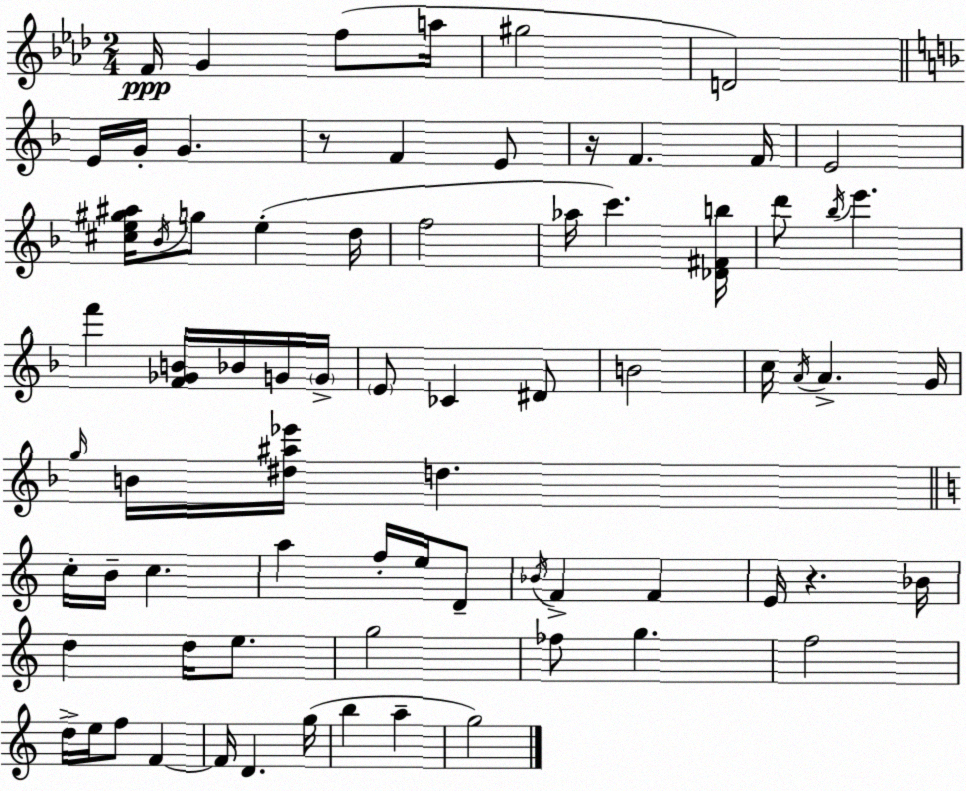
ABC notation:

X:1
T:
M:2/4
L:1/8
K:Fm
!ppp!F/2 G2 (f =a/2 | ^g4 | =D4) ||
K:F
E/2 .G/2 G3 | z F2 E | z/2 F3 F/2 | E4 |
[^ce^g^a]/2 {/B/2} =g (.e2 d/2 | f4 | _a/2 c'3) [_D^F=b]/2 | d' {/b/2} e'3 |
f'2 [F_G=B]/2 _B/2 =G/2 !accent!=G/2 | E _C2 ^D | =B4 | c/2 {/A/2} !accent!A3 G/2 |
{g/2} =B/2 [^d^a_e']/2 =d3 ||
K:C
.c/2 !tenuto!B/2 c3 | a2 .f/2 e/2 !tenuto!D | {/_B/2} !accent!F2 F2 | E/2 z3 _B/2 |
d2 d/2 e3/2 | g4 | _f g3 | f4 |
!accent!d/2 e/2 f F2- | F/2 D3 (g/2 | b2 !tenuto!a2 | g4) |]